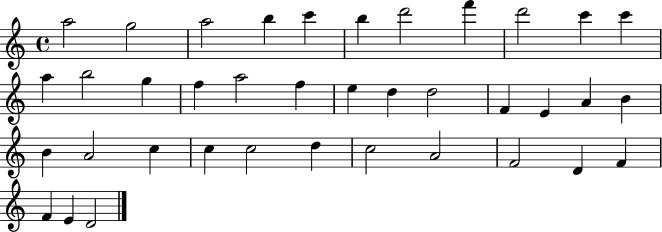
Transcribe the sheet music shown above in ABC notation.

X:1
T:
M:C
L:1/8
K:C
a4 g4 | a4 b2 c'2 | b2 d'4 f'2 | d'4 c'2 c'2 |
a2 b4 g2 | f2 a4 f2 | e2 d2 d4 | F2 E2 A2 B2 |
B2 A4 c2 | c2 c4 d2 | c4 A4 | F4 D2 F2 |
F2 E2 D4 |]